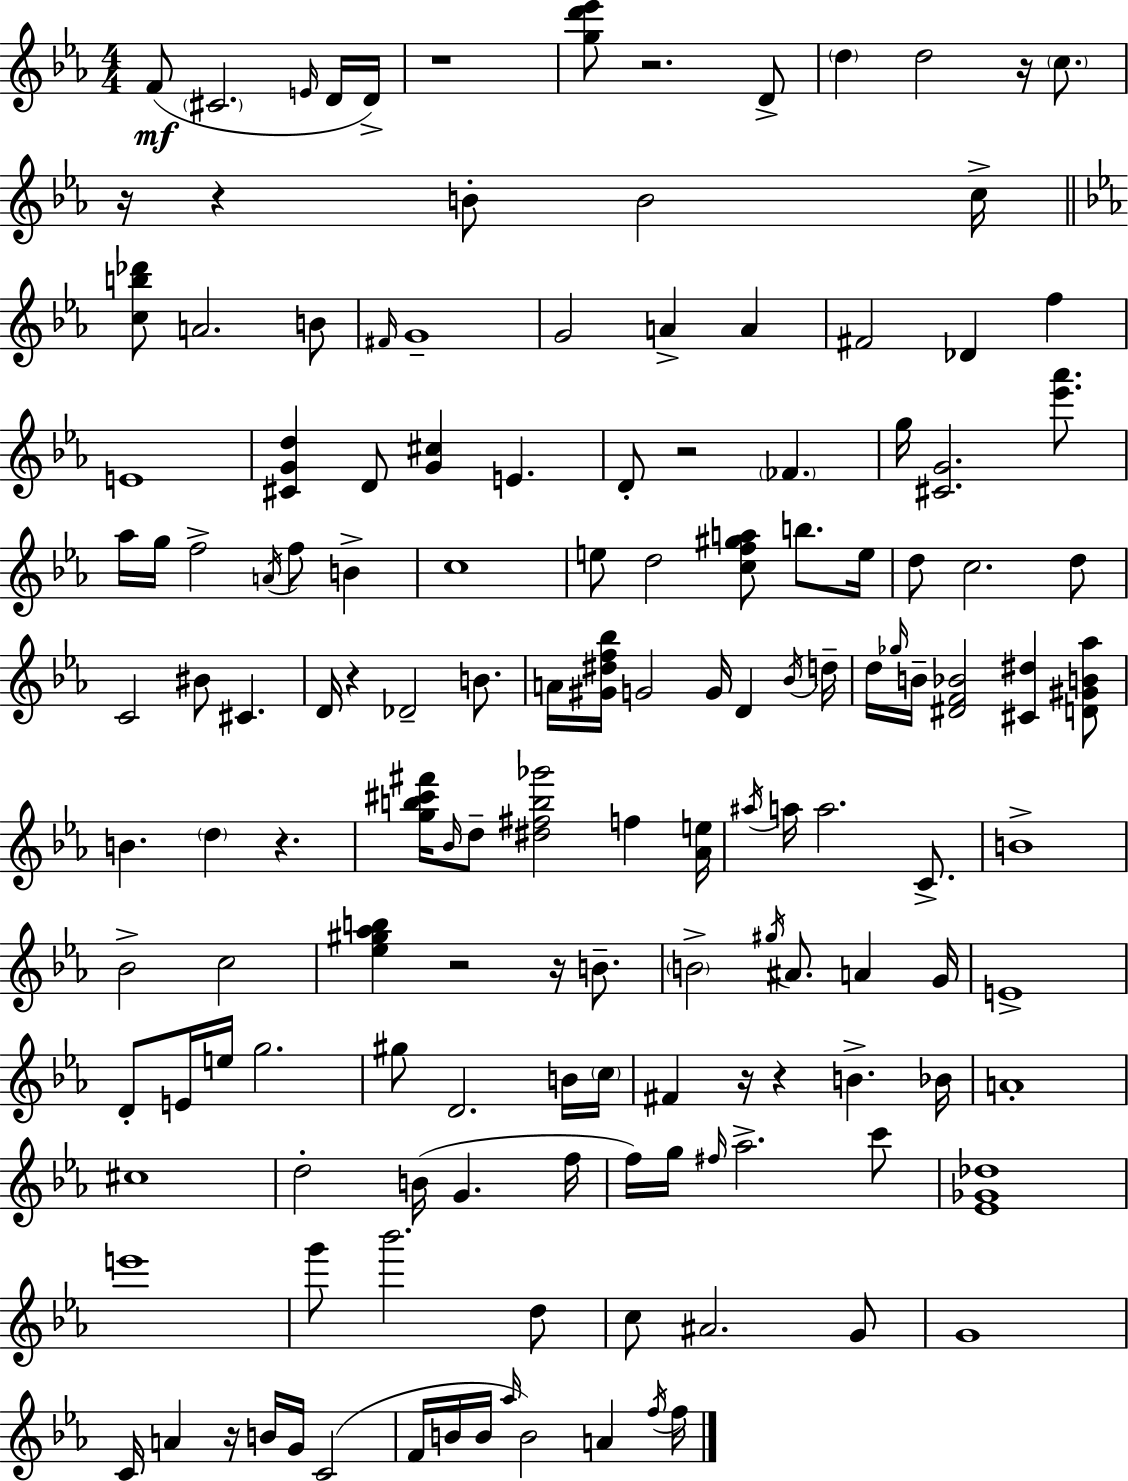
X:1
T:
M:4/4
L:1/8
K:Eb
(!mf!F ^C6 {=E/2} D/2 !accent!D/2) | z8 | [gd'e'] z6 !accent!D | d2 d4 z/2 c3/2 |
z/2 z2 .=B =B4 !accent!c/2 ||
K:Cm
[c=b_d'] =A6 =B | {^F/2} !tenuto!G8 | G4 !accent!=A2 =A2 | ^F4 _D2 =f2 |
=E8 | [^CGd]2 D [G^c]2 =E3 | .D z4 _F3 | g/2 [^CG]6 [e'a']3/2 |
a/2 g/2 !accent!f4 {/=A/2} f !accent!=B2 | c8 | =e d4 [cf^g=a] =b3/2 =e/2 | d c6 d |
C4 ^B ^C3 | D/2 z2 !tenuto!_D4 =B3/2 | =A/2 [^G^dfb]/2 =G4 =G/2 =D2 {/B/2} !tenuto!=d/2 | d/2 {_g/2} !tenuto!=B/2 [^DF_B]4 [^C^d]2 [=D^G=Ba] |
=B3 d2 z3 | [g=b^c'^f']/2 {_B/2} !tenuto!d [^d^f=b_g']4 =f2 [A=e]/2 | {/^a/2} =a/2 =a6 !accent!C3/2 | !accent!=B8 |
!accent!B4 c4 | [e^ga=b]2 z4 z/2 !tenuto!=B3/2 | !accent!=B4 {/^g/2} ^A3/2 =A2 =G/2 | !accent!=E8 |
.D =E/2 =e/2 g6 | ^g D6 =B/2 c/2 | ^F2 z/2 z2 !accent!=B3 _B/2 | .=A8 |
^c8 | .d4 (=B/2 G3 f/2 | f/2) g/2 {^f/2} !accent!a6 c' | [E_G_d]8 |
=e'8 | g' b'6 d | c ^A6 G | G8 |
C/2 =A2 z/2 =B/2 G/2 (C4 | F/2 =B/2 =B/2 {a/2} =B4) =A2 {/f/2} f/2 |]